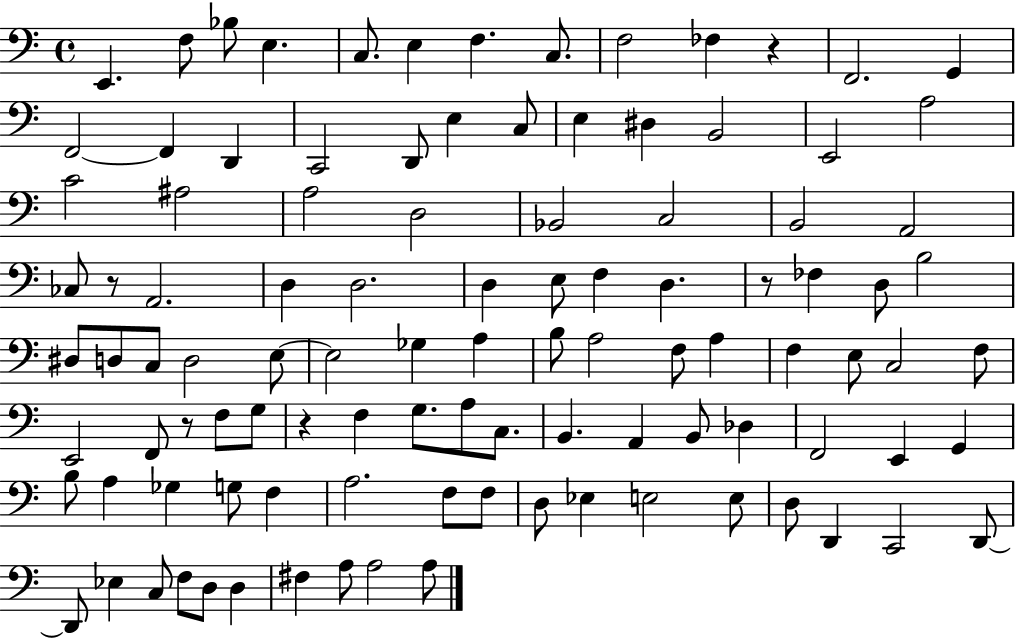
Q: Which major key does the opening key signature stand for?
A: C major